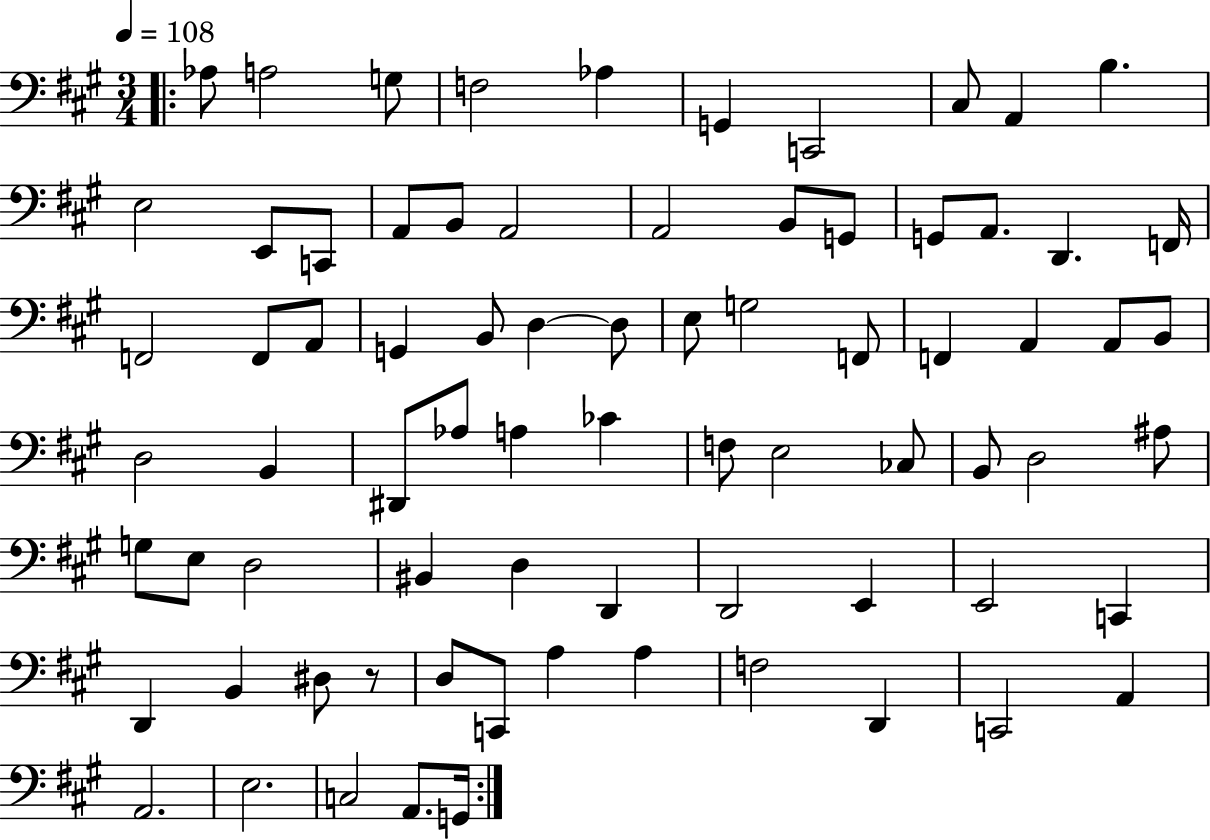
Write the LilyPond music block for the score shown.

{
  \clef bass
  \numericTimeSignature
  \time 3/4
  \key a \major
  \tempo 4 = 108
  \repeat volta 2 { \bar ".|:" aes8 a2 g8 | f2 aes4 | g,4 c,2 | cis8 a,4 b4. | \break e2 e,8 c,8 | a,8 b,8 a,2 | a,2 b,8 g,8 | g,8 a,8. d,4. f,16 | \break f,2 f,8 a,8 | g,4 b,8 d4~ d8 | e8 g2 f,8 | f,4 a,4 a,8 b,8 | \break d2 b,4 | dis,8 aes8 a4 ces'4 | f8 e2 ces8 | b,8 d2 ais8 | \break g8 e8 d2 | bis,4 d4 d,4 | d,2 e,4 | e,2 c,4 | \break d,4 b,4 dis8 r8 | d8 c,8 a4 a4 | f2 d,4 | c,2 a,4 | \break a,2. | e2. | c2 a,8. g,16 | }
}